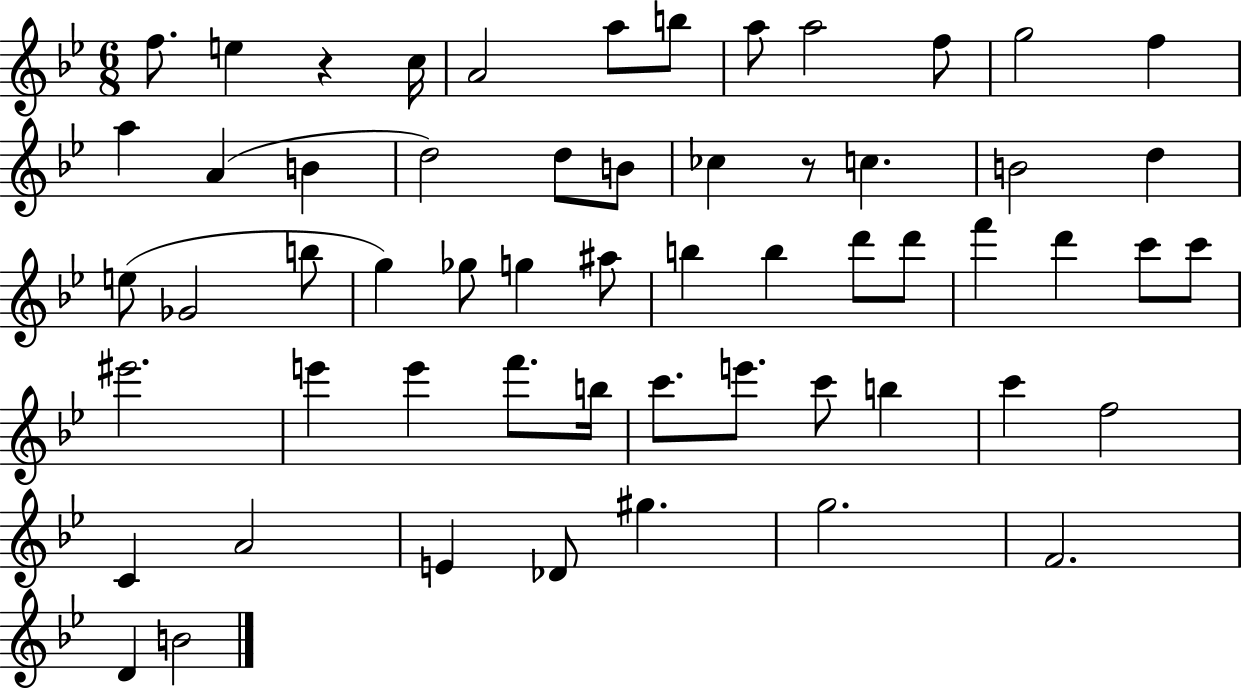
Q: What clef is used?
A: treble